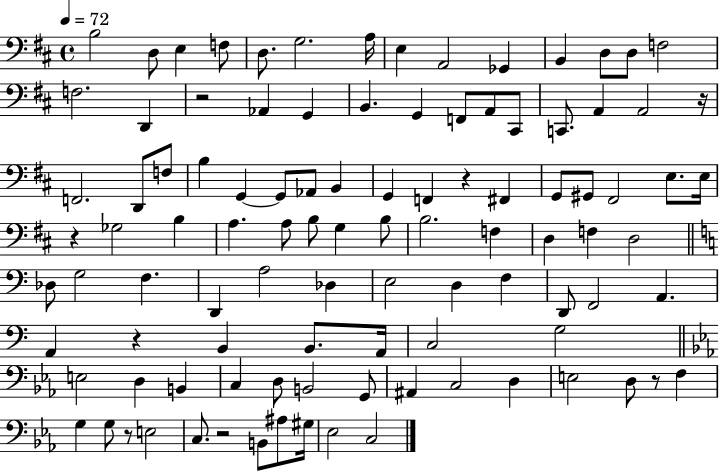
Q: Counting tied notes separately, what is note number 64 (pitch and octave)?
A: D2